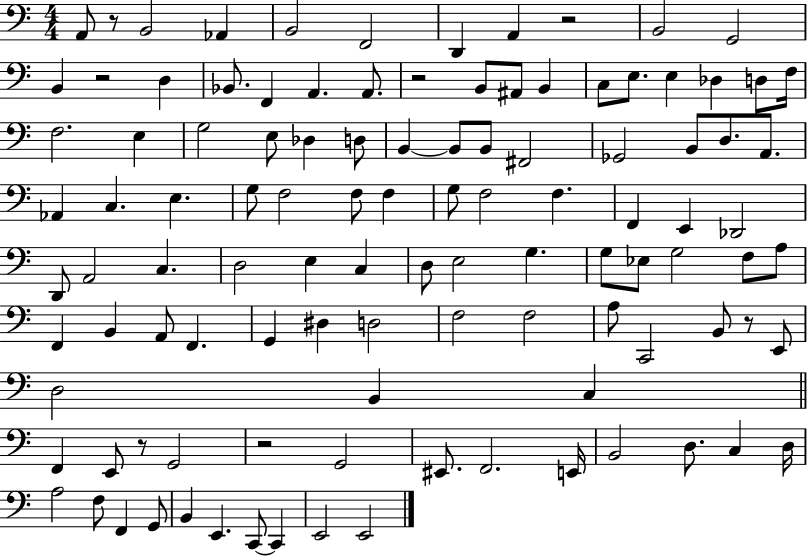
{
  \clef bass
  \numericTimeSignature
  \time 4/4
  \key c \major
  a,8 r8 b,2 aes,4 | b,2 f,2 | d,4 a,4 r2 | b,2 g,2 | \break b,4 r2 d4 | bes,8. f,4 a,4. a,8. | r2 b,8 ais,8 b,4 | c8 e8. e4 des4 d8 f16 | \break f2. e4 | g2 e8 des4 d8 | b,4~ b,8 b,8 fis,2 | ges,2 b,8 d8. a,8. | \break aes,4 c4. e4. | g8 f2 f8 f4 | g8 f2 f4. | f,4 e,4 des,2 | \break d,8 a,2 c4. | d2 e4 c4 | d8 e2 g4. | g8 ees8 g2 f8 a8 | \break f,4 b,4 a,8 f,4. | g,4 dis4 d2 | f2 f2 | a8 c,2 b,8 r8 e,8 | \break d2 b,4 c4 | \bar "||" \break \key a \minor f,4 e,8 r8 g,2 | r2 g,2 | eis,8. f,2. e,16 | b,2 d8. c4 d16 | \break a2 f8 f,4 g,8 | b,4 e,4. c,8~ c,4 | e,2 e,2 | \bar "|."
}